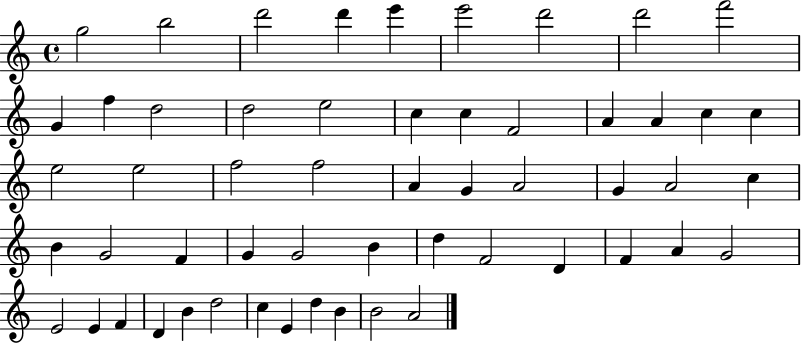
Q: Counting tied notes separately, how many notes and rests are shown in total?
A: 55